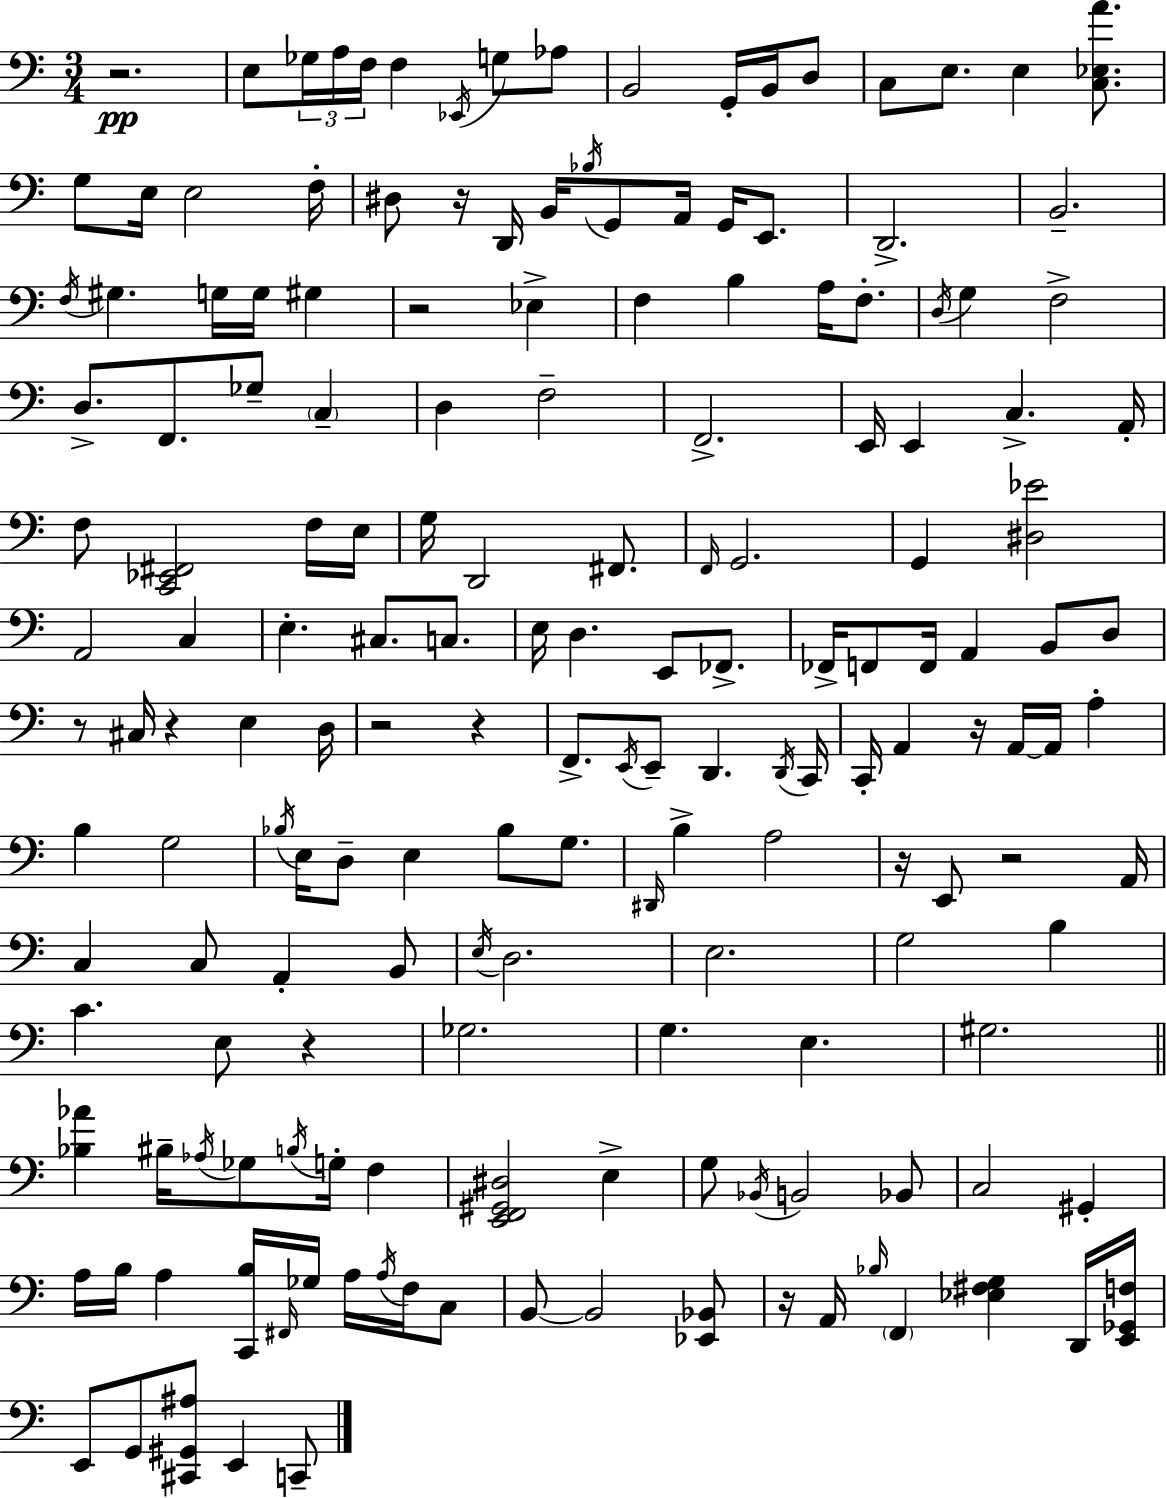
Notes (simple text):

R/h. E3/e 3(Gb3/s A3/s F3/s) F3/q {Eb2/s} G3/e Ab3/e B2/h G2/s B2/s D3/e C3/e E3/e. E3/q [C3,Eb3,A4]/e. G3/e E3/s E3/h F3/s D#3/e R/s D2/s B2/s {Bb3/s} G2/e A2/s G2/s E2/e. D2/h. B2/h. {F3/s} G#3/q. G3/s G3/s G#3/q R/h Eb3/q F3/q B3/q A3/s F3/e. {D3/s} G3/q F3/h D3/e. F2/e. Gb3/e C3/q D3/q F3/h F2/h. E2/s E2/q C3/q. A2/s F3/e [C2,Eb2,F#2]/h F3/s E3/s G3/s D2/h F#2/e. {F2/s} G2/h. G2/q [D#3,Eb4]/h A2/h C3/q E3/q. C#3/e. C3/e. E3/s D3/q. E2/e Fb2/e. Fb2/s F2/e F2/s A2/q B2/e D3/e R/e C#3/s R/q E3/q D3/s R/h R/q F2/e. {E2/s} E2/e D2/q. {D2/s} C2/s C2/s A2/q R/s A2/s A2/s A3/q B3/q G3/h {Bb3/s} E3/s D3/e E3/q Bb3/e G3/e. {D#2/s} B3/q A3/h R/s E2/e R/h A2/s C3/q C3/e A2/q B2/e {E3/s} D3/h. E3/h. G3/h B3/q C4/q. E3/e R/q Gb3/h. G3/q. E3/q. G#3/h. [Bb3,Ab4]/q B#3/s {Ab3/s} Gb3/e {B3/s} G3/s F3/q [E2,F2,G#2,D#3]/h E3/q G3/e {Bb2/s} B2/h Bb2/e C3/h G#2/q A3/s B3/s A3/q [C2,B3]/s {F#2/s} Gb3/s A3/s {A3/s} F3/s C3/e B2/e B2/h [Eb2,Bb2]/e R/s A2/s {Bb3/s} F2/q [Eb3,F#3,G3]/q D2/s [E2,Gb2,F3]/s E2/e G2/e [C#2,G#2,A#3]/e E2/q C2/e